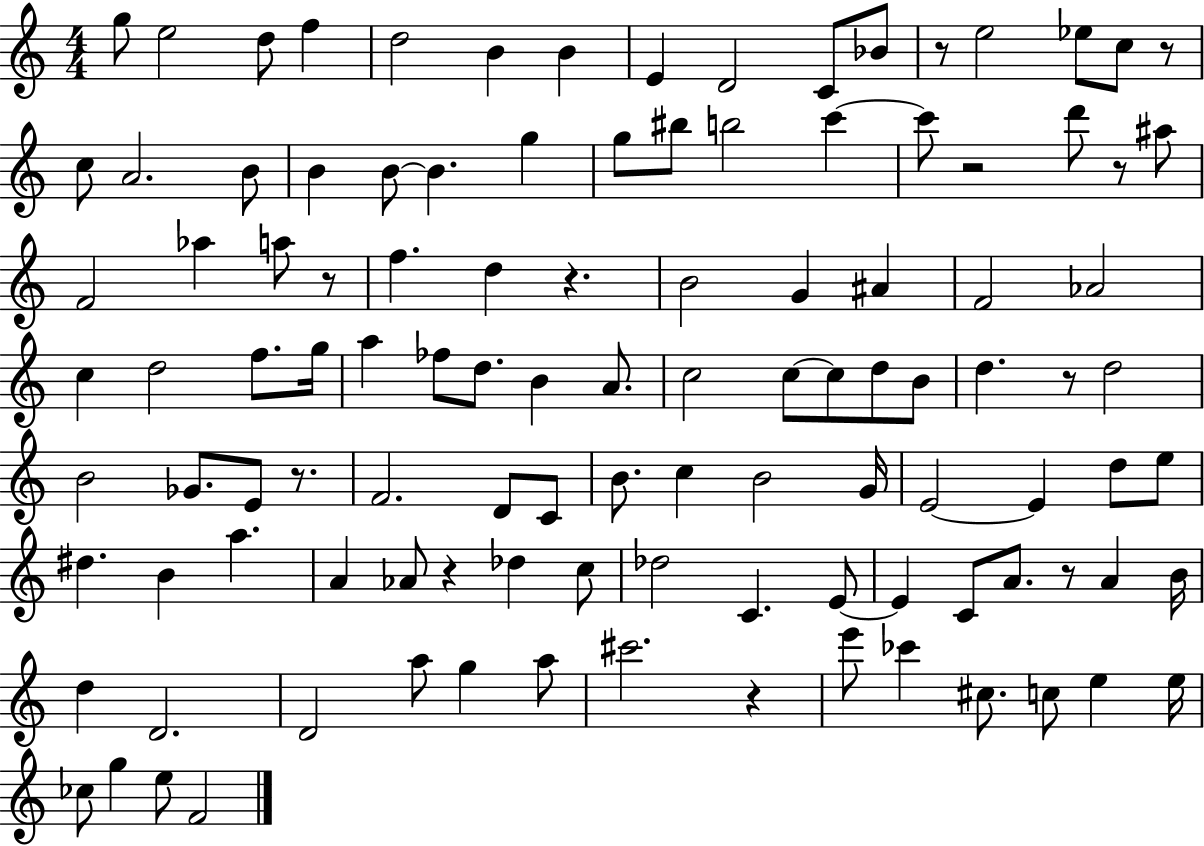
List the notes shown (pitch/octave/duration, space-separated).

G5/e E5/h D5/e F5/q D5/h B4/q B4/q E4/q D4/h C4/e Bb4/e R/e E5/h Eb5/e C5/e R/e C5/e A4/h. B4/e B4/q B4/e B4/q. G5/q G5/e B#5/e B5/h C6/q C6/e R/h D6/e R/e A#5/e F4/h Ab5/q A5/e R/e F5/q. D5/q R/q. B4/h G4/q A#4/q F4/h Ab4/h C5/q D5/h F5/e. G5/s A5/q Fb5/e D5/e. B4/q A4/e. C5/h C5/e C5/e D5/e B4/e D5/q. R/e D5/h B4/h Gb4/e. E4/e R/e. F4/h. D4/e C4/e B4/e. C5/q B4/h G4/s E4/h E4/q D5/e E5/e D#5/q. B4/q A5/q. A4/q Ab4/e R/q Db5/q C5/e Db5/h C4/q. E4/e E4/q C4/e A4/e. R/e A4/q B4/s D5/q D4/h. D4/h A5/e G5/q A5/e C#6/h. R/q E6/e Cb6/q C#5/e. C5/e E5/q E5/s Cb5/e G5/q E5/e F4/h